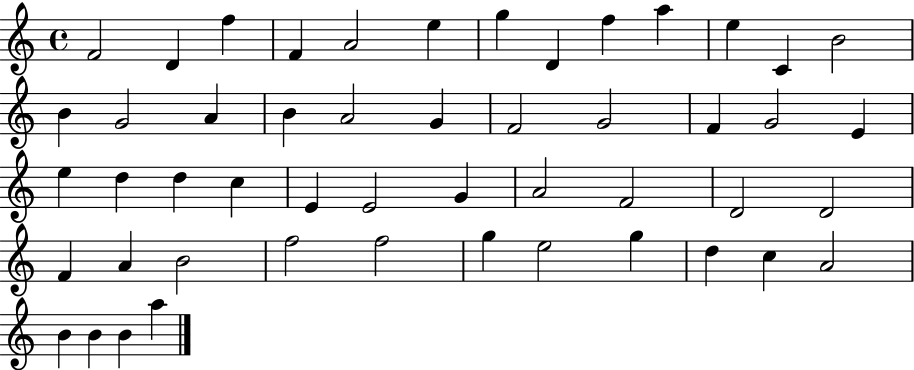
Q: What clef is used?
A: treble